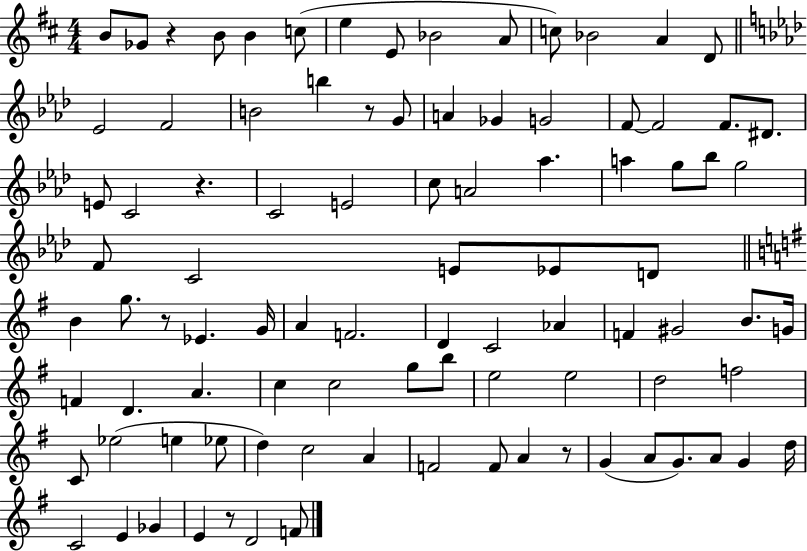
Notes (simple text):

B4/e Gb4/e R/q B4/e B4/q C5/e E5/q E4/e Bb4/h A4/e C5/e Bb4/h A4/q D4/e Eb4/h F4/h B4/h B5/q R/e G4/e A4/q Gb4/q G4/h F4/e F4/h F4/e. D#4/e. E4/e C4/h R/q. C4/h E4/h C5/e A4/h Ab5/q. A5/q G5/e Bb5/e G5/h F4/e C4/h E4/e Eb4/e D4/e B4/q G5/e. R/e Eb4/q. G4/s A4/q F4/h. D4/q C4/h Ab4/q F4/q G#4/h B4/e. G4/s F4/q D4/q. A4/q. C5/q C5/h G5/e B5/e E5/h E5/h D5/h F5/h C4/e Eb5/h E5/q Eb5/e D5/q C5/h A4/q F4/h F4/e A4/q R/e G4/q A4/e G4/e. A4/e G4/q D5/s C4/h E4/q Gb4/q E4/q R/e D4/h F4/e